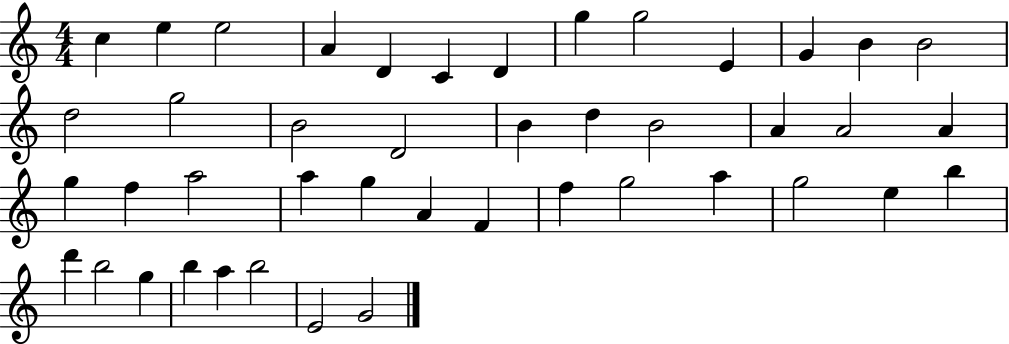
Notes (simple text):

C5/q E5/q E5/h A4/q D4/q C4/q D4/q G5/q G5/h E4/q G4/q B4/q B4/h D5/h G5/h B4/h D4/h B4/q D5/q B4/h A4/q A4/h A4/q G5/q F5/q A5/h A5/q G5/q A4/q F4/q F5/q G5/h A5/q G5/h E5/q B5/q D6/q B5/h G5/q B5/q A5/q B5/h E4/h G4/h